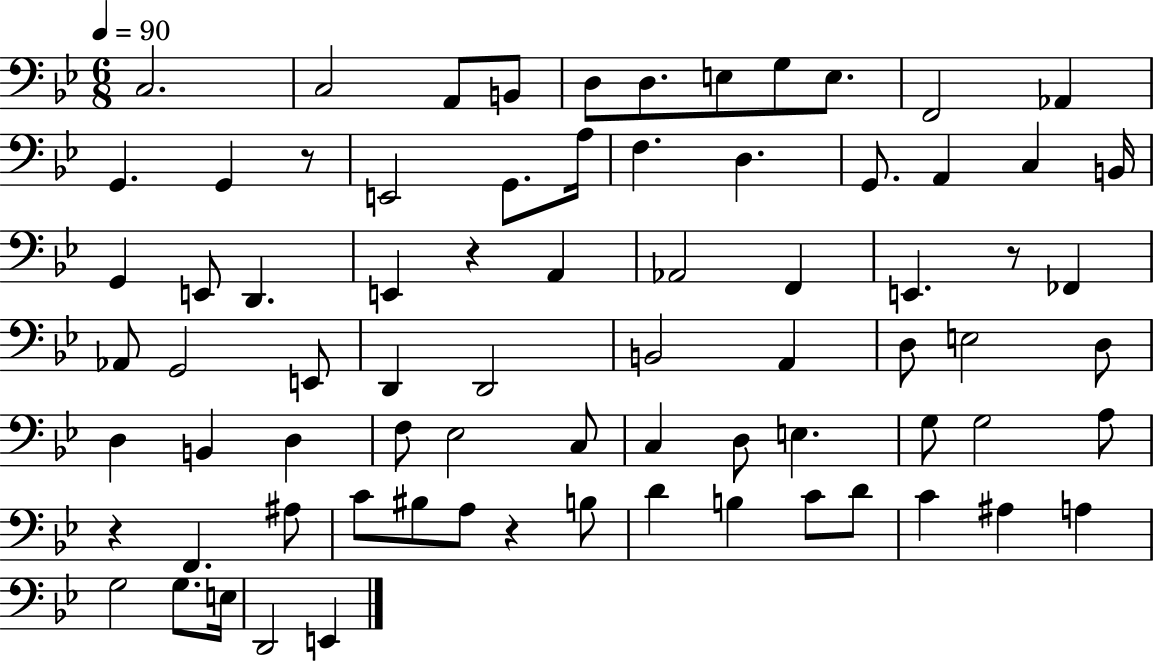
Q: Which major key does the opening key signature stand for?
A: Bb major